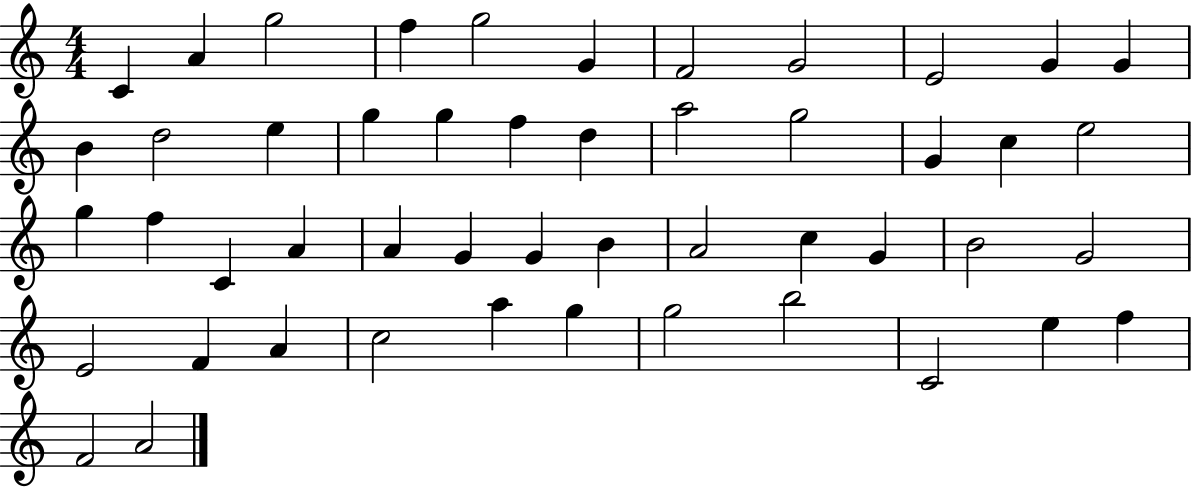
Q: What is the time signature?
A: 4/4